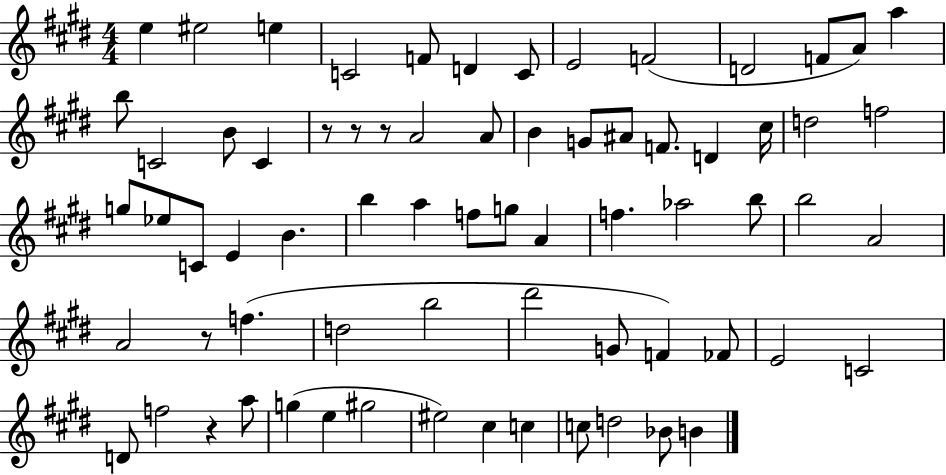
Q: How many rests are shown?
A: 5